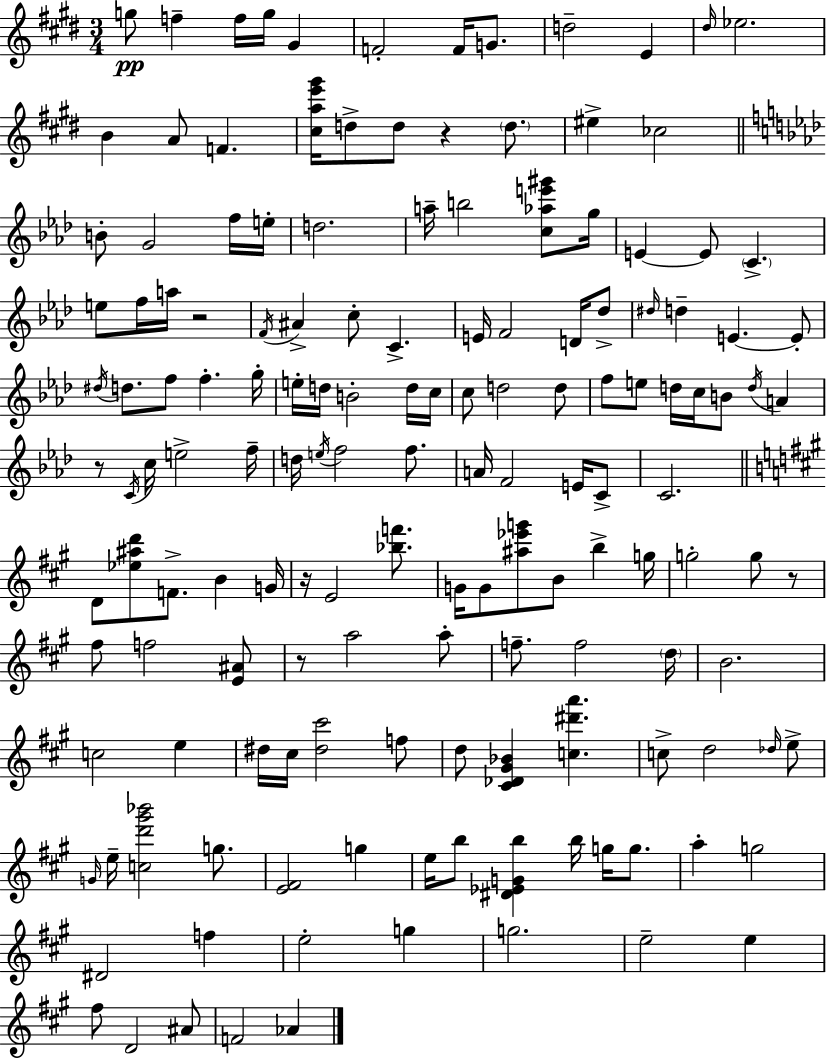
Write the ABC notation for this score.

X:1
T:
M:3/4
L:1/8
K:E
!pp!=g !tenuto!=f2 =f/2 =g/2 ^G2 | .=F4 =F/2 =G3/2 | !tenuto!=d4 E2 | {d/2} _e6 |
B2 A =F3 | [cae'g']/2 !accent!=d =d z2 =d3/2 | !accent!^e2 _c4 ||
K:Fm
.=B G4 f/2 .=e/2 | =d6 | !tenuto!=a/2 =b4 [c_a=e'^g'] =g/2 | =E2- =E !accent!C3 |
=e f/2 =a/2 z4 | {/F/2} !accent!^A2 .c !accent!C3 | =E/2 F4 =D/2 !accent!_d | {^d/2} !tenuto!=d2 =E3- .=E |
{/^d/2} =d3/2 f .f3 .g/2 | .=e/2 =d/2 .=B4 =d/2 c/2 | c =d4 =d | f =e =d/2 c/2 =B {/=d/2} =A2 |
z {/C/2} c/2 !accent!=e4 !tenuto!f/2 | =d/2 {/=e/2} f4 f3/2 | =A/2 F4 =E/2 !accent!C | C6 ||
K:A
D [_e^ad'] !accent!=F3/2 B2 =G/2 | z/2 E4 [_b=f']3/2 | =G/2 =G [^a_e'=g'] B !accent!b2 =g/2 | .=g4 =g z |
f =f4 [E^A] | z a4 .a | !tenuto!=f3/2 =f4 d/2 | B6 |
=c4 e2 | ^d/2 c/2 [^dc']4 =f | d [C_DG_B]2 [=c^d'a']3 | !accent!=c d4 {_d/2} !accent!e |
{=G/2} !tenuto!e/2 [=cd'^g'_b']4 =g3/2 | [EF]4 =g2 | e/2 b [^D_E=Gb]2 b/2 =g/2 =g3/2 | .a2 =g4 |
^D4 =f2 | .e4 =g2 | =g6 | !tenuto!e4 e2 |
f D4 ^A | =F4 _A2 |]